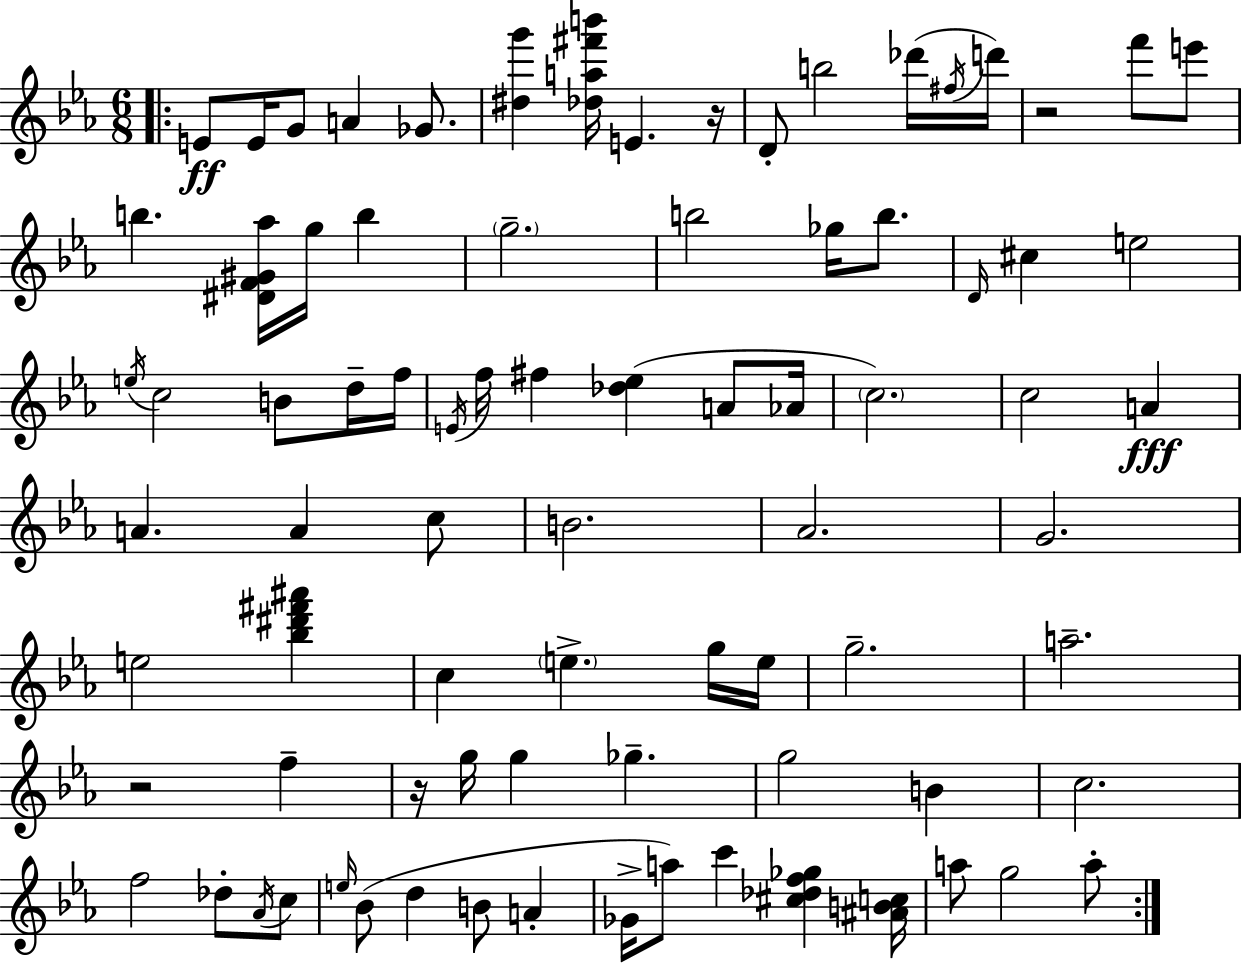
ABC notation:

X:1
T:
M:6/8
L:1/8
K:Cm
|: !ff!=E =E/2 G =A2 _G3/2 | [^dg']2 [_d=a^f'=b']/2 =E3 z/2 | .D =b4 (_d'/2 {/^f/2} =d'/2) | z4 f' =e' |
=b3 [^DF^Ga]/2 =g/2 =b2 | !tenuto!g6 | =b4 _g/2 =b3/2 | {D/2} ^c2 =e4 |
{/=e/2} c4 =B !tenuto!d/2 f/2 | {/=E/2} f/2 ^f2 ([_d_e]2 =A _A/2 | c6) | c4 !fff!=A2 |
=A3 =A2 c | =B6 | A6 | G6 |
=e4 [b^d'^f'^a']2 | c2 !accent!=e3 g/2 =e/2 | !tenuto!g6 | !tenuto!=a6 |
z4 !tenuto!f2 | z/2 g/2 g2 !tenuto!_g3 | g4 =B2 | c6 |
f4 ._d {/A/2} c | {=e/2} (B d2 =B .=A2 | !accent!_G/2 =a) c'2 [^c_df_g]2 [^A=B=c]/2 | =a g4 .=a :|